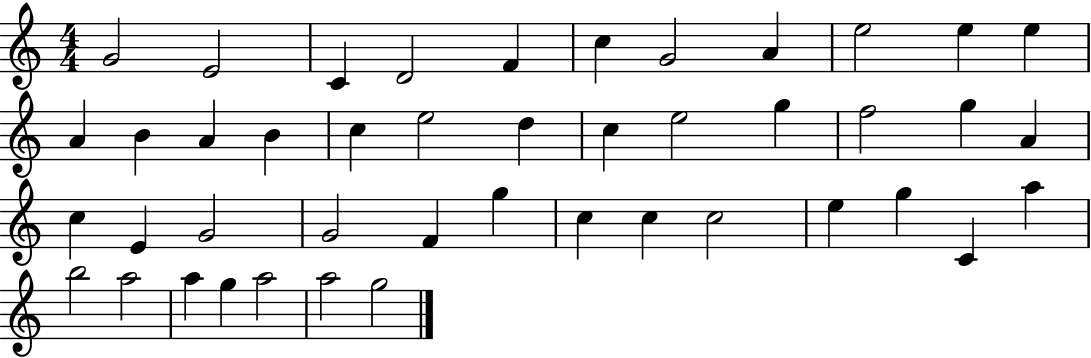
{
  \clef treble
  \numericTimeSignature
  \time 4/4
  \key c \major
  g'2 e'2 | c'4 d'2 f'4 | c''4 g'2 a'4 | e''2 e''4 e''4 | \break a'4 b'4 a'4 b'4 | c''4 e''2 d''4 | c''4 e''2 g''4 | f''2 g''4 a'4 | \break c''4 e'4 g'2 | g'2 f'4 g''4 | c''4 c''4 c''2 | e''4 g''4 c'4 a''4 | \break b''2 a''2 | a''4 g''4 a''2 | a''2 g''2 | \bar "|."
}